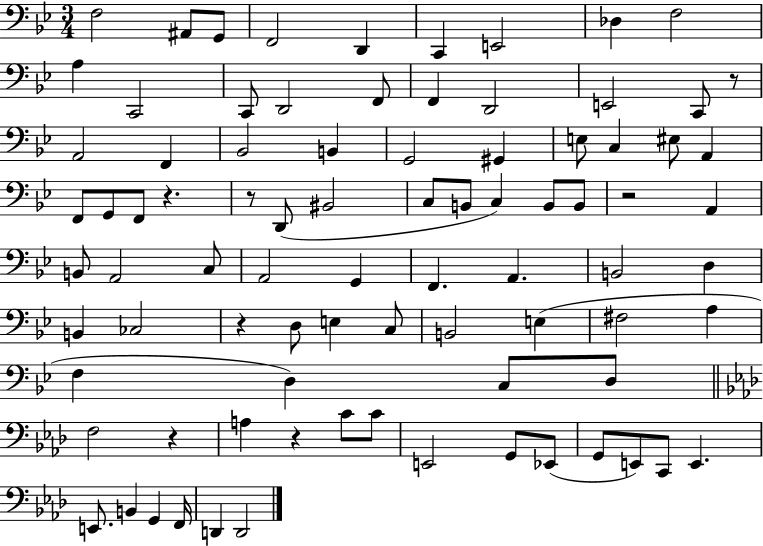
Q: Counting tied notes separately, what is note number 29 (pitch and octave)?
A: F2